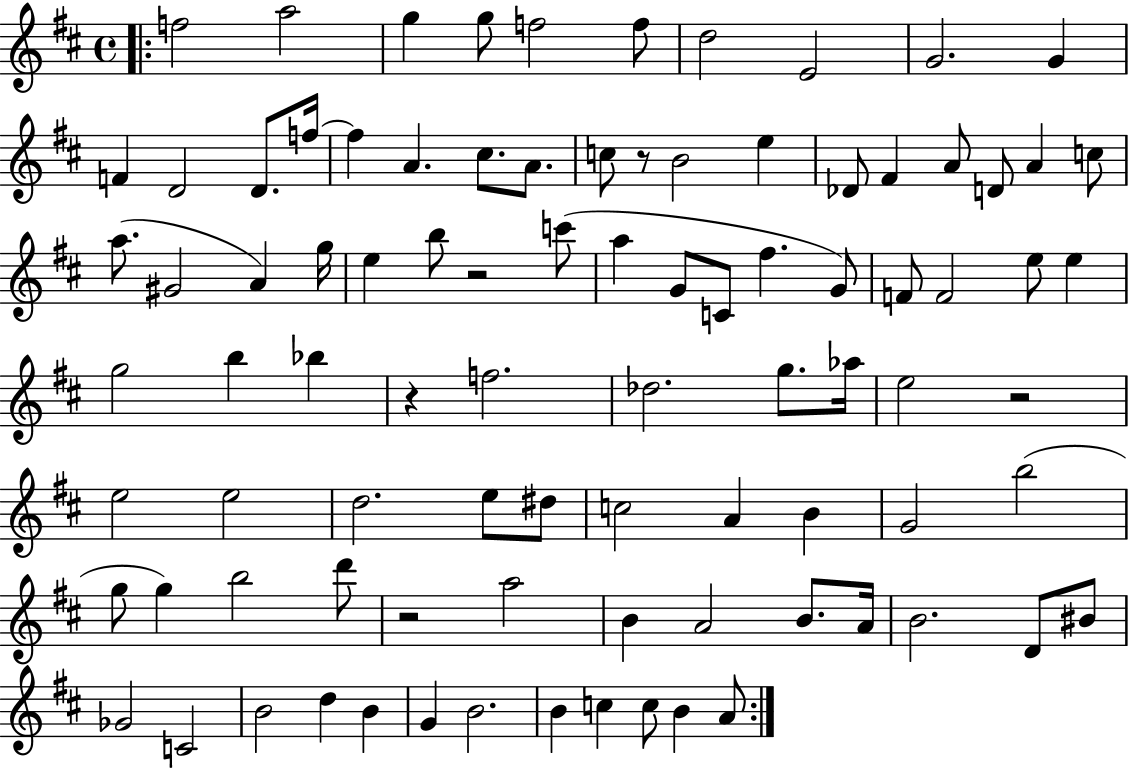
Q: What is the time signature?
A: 4/4